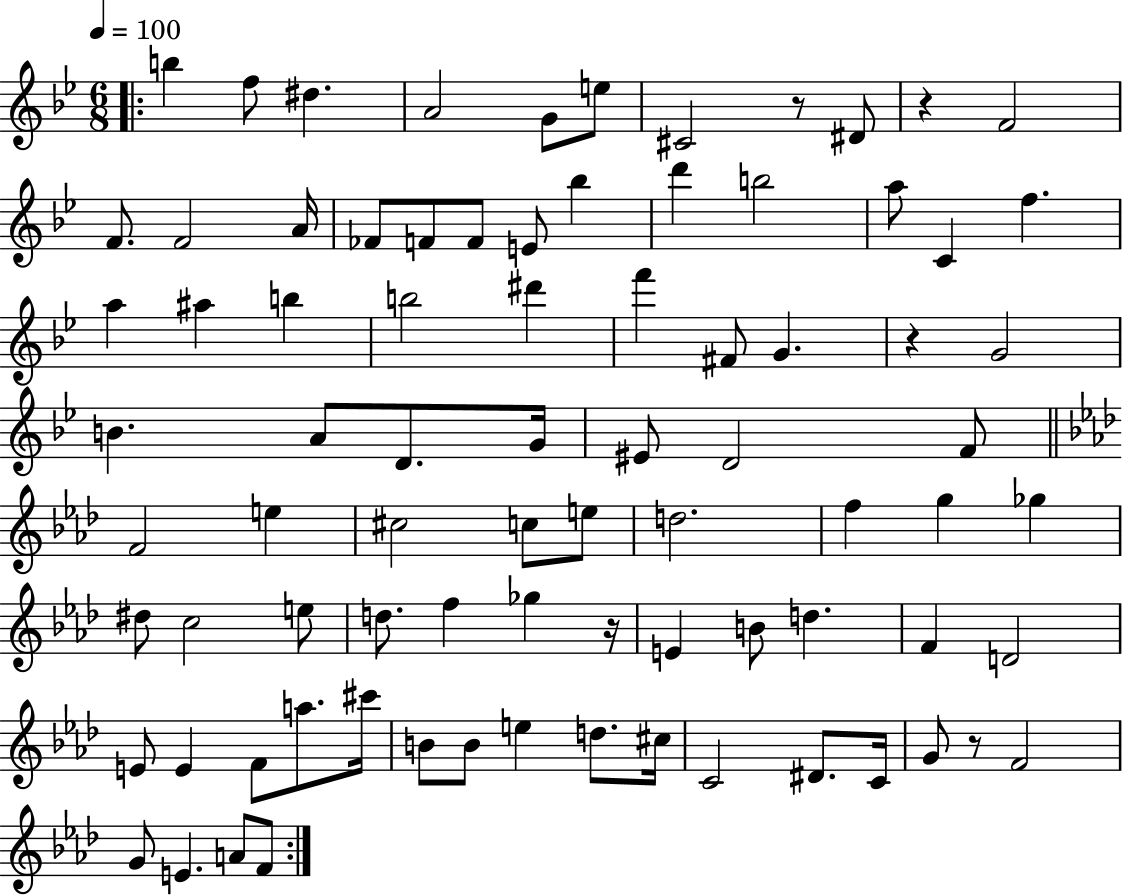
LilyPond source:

{
  \clef treble
  \numericTimeSignature
  \time 6/8
  \key bes \major
  \tempo 4 = 100
  \repeat volta 2 { \bar ".|:" b''4 f''8 dis''4. | a'2 g'8 e''8 | cis'2 r8 dis'8 | r4 f'2 | \break f'8. f'2 a'16 | fes'8 f'8 f'8 e'8 bes''4 | d'''4 b''2 | a''8 c'4 f''4. | \break a''4 ais''4 b''4 | b''2 dis'''4 | f'''4 fis'8 g'4. | r4 g'2 | \break b'4. a'8 d'8. g'16 | eis'8 d'2 f'8 | \bar "||" \break \key aes \major f'2 e''4 | cis''2 c''8 e''8 | d''2. | f''4 g''4 ges''4 | \break dis''8 c''2 e''8 | d''8. f''4 ges''4 r16 | e'4 b'8 d''4. | f'4 d'2 | \break e'8 e'4 f'8 a''8. cis'''16 | b'8 b'8 e''4 d''8. cis''16 | c'2 dis'8. c'16 | g'8 r8 f'2 | \break g'8 e'4. a'8 f'8 | }
}